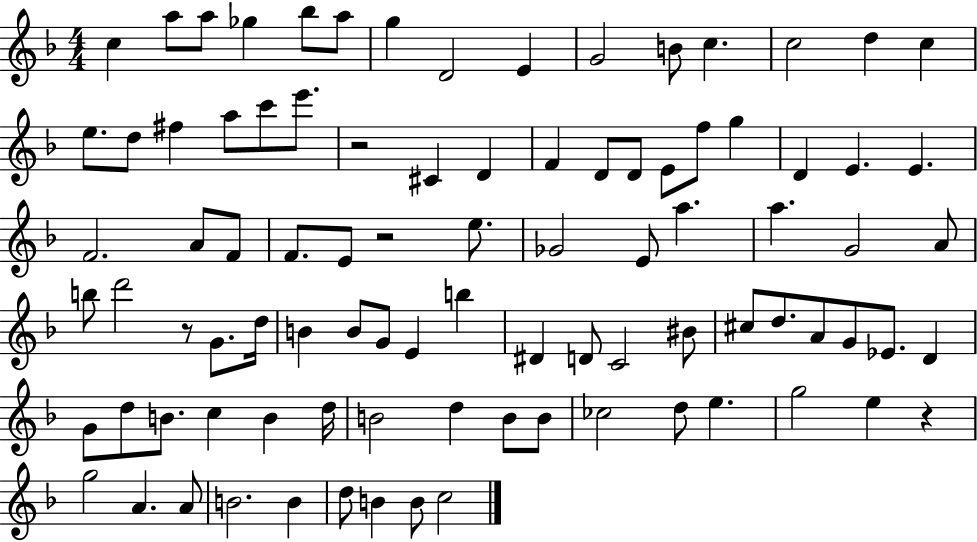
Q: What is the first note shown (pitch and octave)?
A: C5